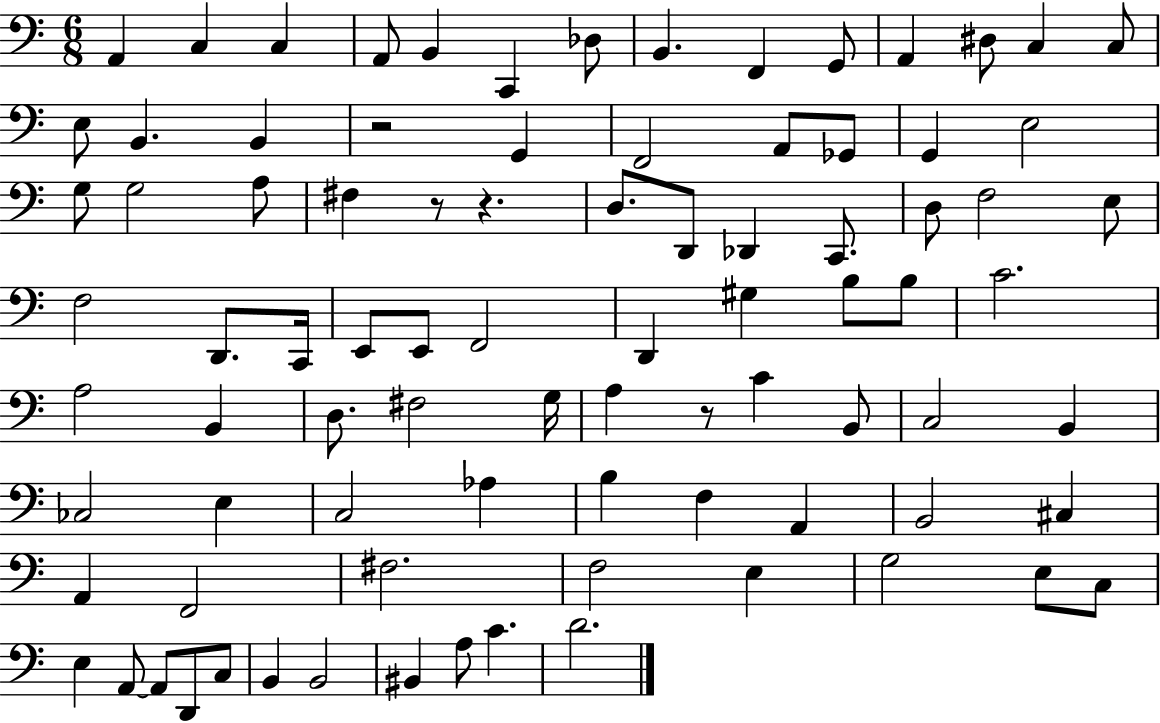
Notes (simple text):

A2/q C3/q C3/q A2/e B2/q C2/q Db3/e B2/q. F2/q G2/e A2/q D#3/e C3/q C3/e E3/e B2/q. B2/q R/h G2/q F2/h A2/e Gb2/e G2/q E3/h G3/e G3/h A3/e F#3/q R/e R/q. D3/e. D2/e Db2/q C2/e. D3/e F3/h E3/e F3/h D2/e. C2/s E2/e E2/e F2/h D2/q G#3/q B3/e B3/e C4/h. A3/h B2/q D3/e. F#3/h G3/s A3/q R/e C4/q B2/e C3/h B2/q Cb3/h E3/q C3/h Ab3/q B3/q F3/q A2/q B2/h C#3/q A2/q F2/h F#3/h. F3/h E3/q G3/h E3/e C3/e E3/q A2/e A2/e D2/e C3/e B2/q B2/h B#2/q A3/e C4/q. D4/h.